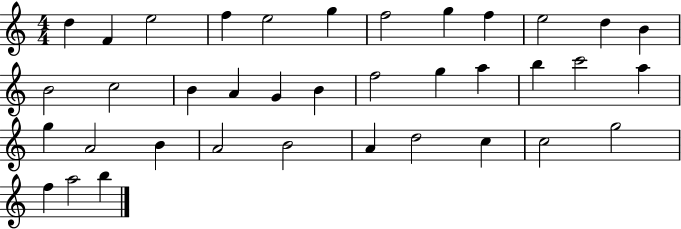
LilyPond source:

{
  \clef treble
  \numericTimeSignature
  \time 4/4
  \key c \major
  d''4 f'4 e''2 | f''4 e''2 g''4 | f''2 g''4 f''4 | e''2 d''4 b'4 | \break b'2 c''2 | b'4 a'4 g'4 b'4 | f''2 g''4 a''4 | b''4 c'''2 a''4 | \break g''4 a'2 b'4 | a'2 b'2 | a'4 d''2 c''4 | c''2 g''2 | \break f''4 a''2 b''4 | \bar "|."
}